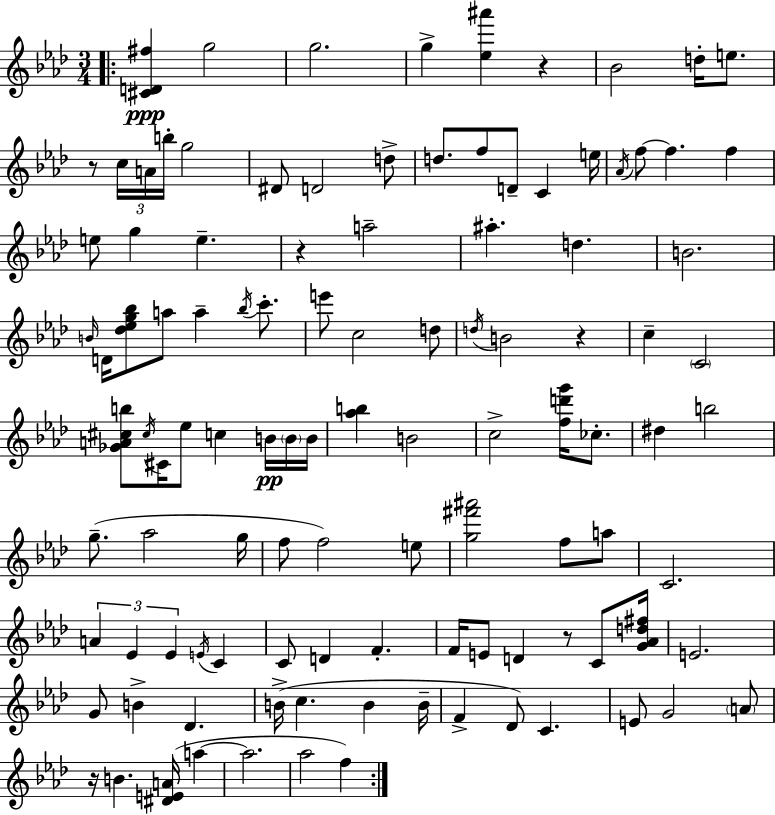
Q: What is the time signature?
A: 3/4